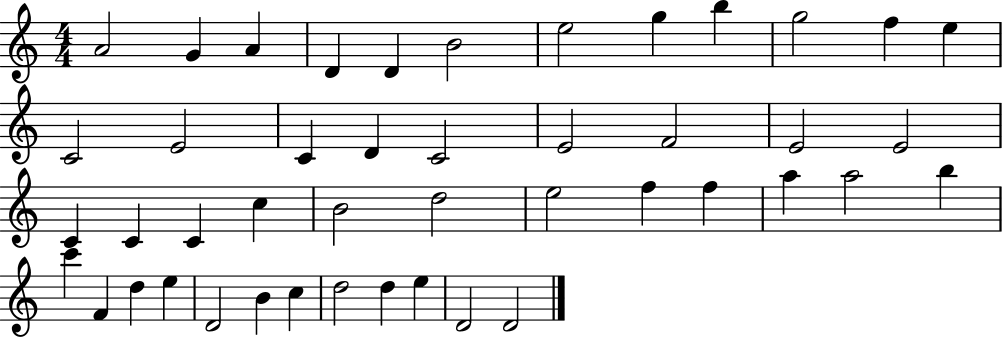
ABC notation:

X:1
T:
M:4/4
L:1/8
K:C
A4 G2 A2 | D2 D2 B4 | e4 g2 b2 | g4 f2 e2 |
C4 E4 | C2 D2 C4 | E4 F4 | E4 E4 |
C2 C2 C2 c2 | B4 d4 | e4 f2 f2 | a2 a4 b2 |
c'2 F2 d2 e2 | D4 B2 c2 | d4 d2 e2 | D4 D4 |]